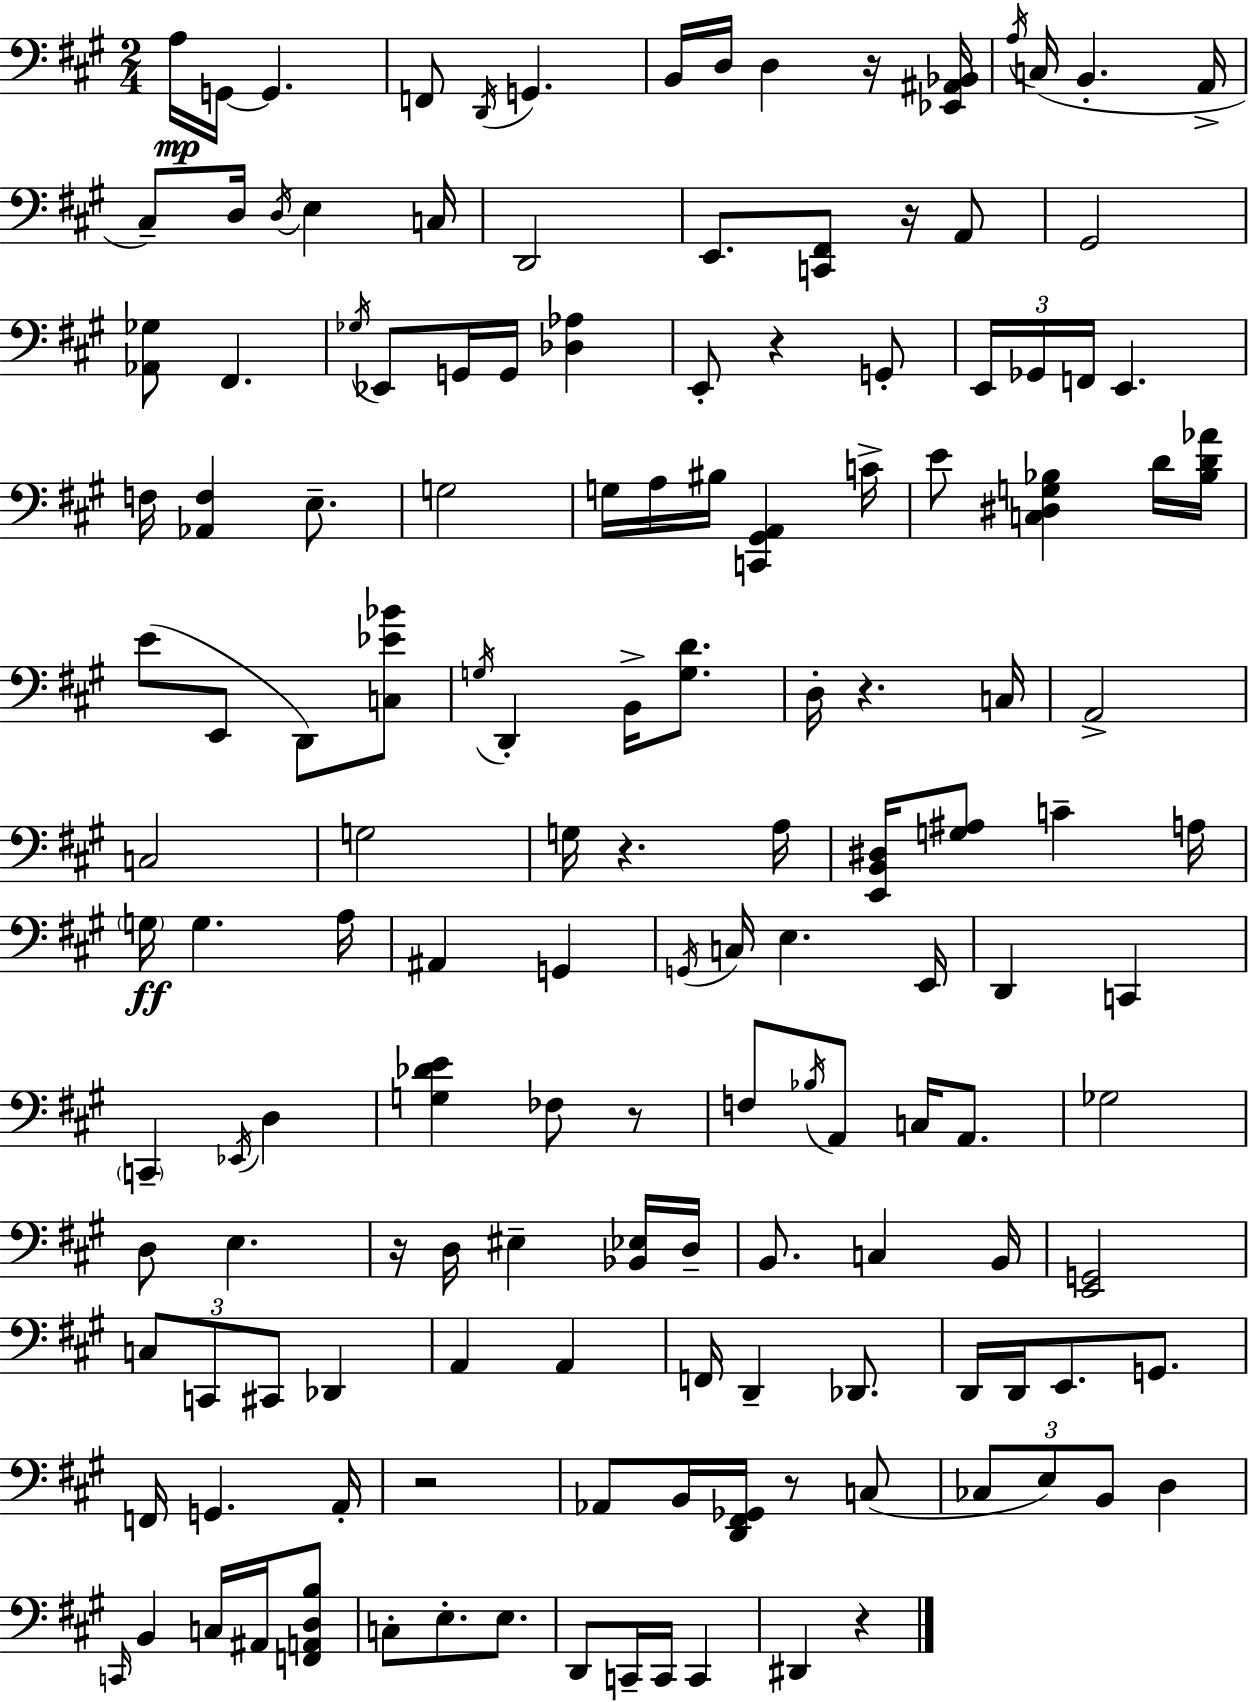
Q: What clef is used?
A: bass